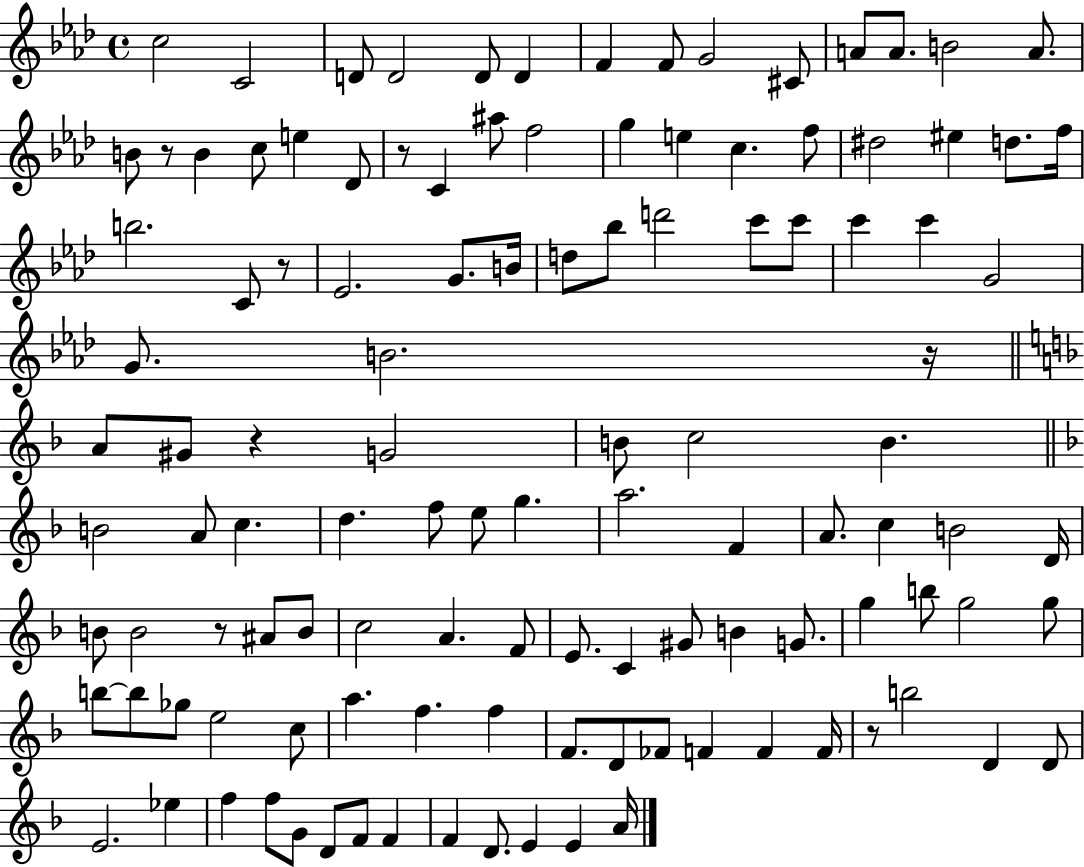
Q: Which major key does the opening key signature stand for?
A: Ab major